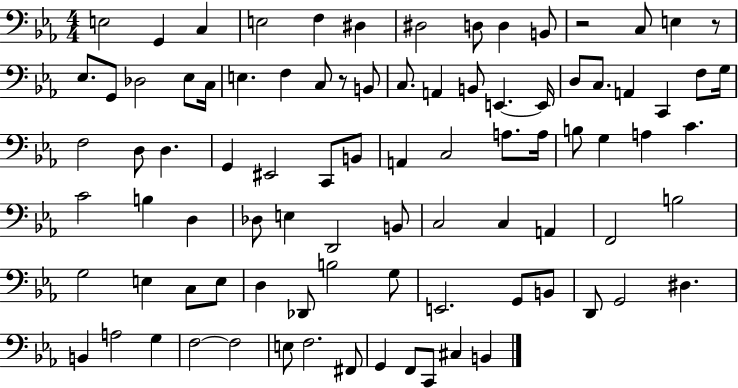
{
  \clef bass
  \numericTimeSignature
  \time 4/4
  \key ees \major
  e2 g,4 c4 | e2 f4 dis4 | dis2 d8 d4 b,8 | r2 c8 e4 r8 | \break ees8. g,8 des2 ees8 c16 | e4. f4 c8 r8 b,8 | c8. a,4 b,8 e,4.~ e,16 | d8 c8. a,4 c,4 f8 g16 | \break f2 d8 d4. | g,4 eis,2 c,8 b,8 | a,4 c2 a8. a16 | b8 g4 a4 c'4. | \break c'2 b4 d4 | des8 e4 d,2 b,8 | c2 c4 a,4 | f,2 b2 | \break g2 e4 c8 e8 | d4 des,8 b2 g8 | e,2. g,8 b,8 | d,8 g,2 dis4. | \break b,4 a2 g4 | f2~ f2 | e8 f2. fis,8 | g,4 f,8 c,8 cis4 b,4 | \break \bar "|."
}